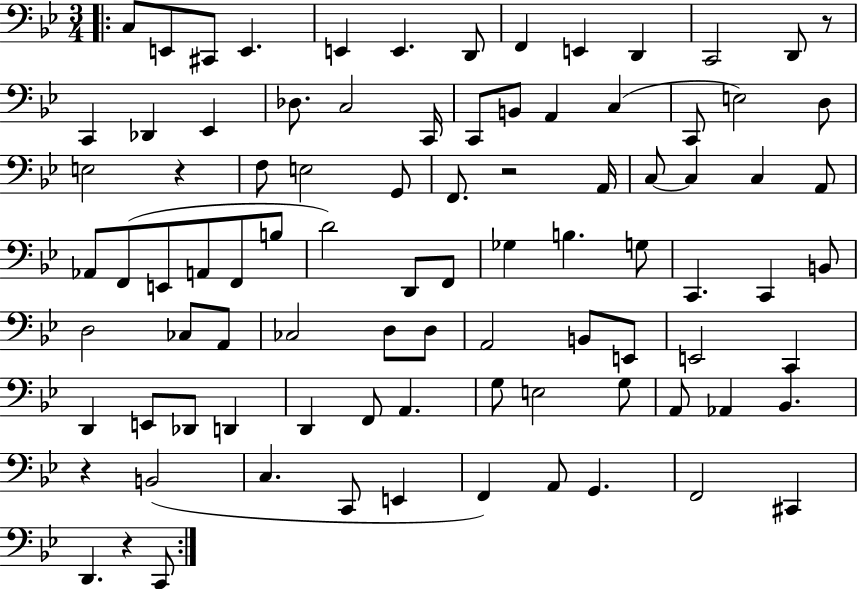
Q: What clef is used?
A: bass